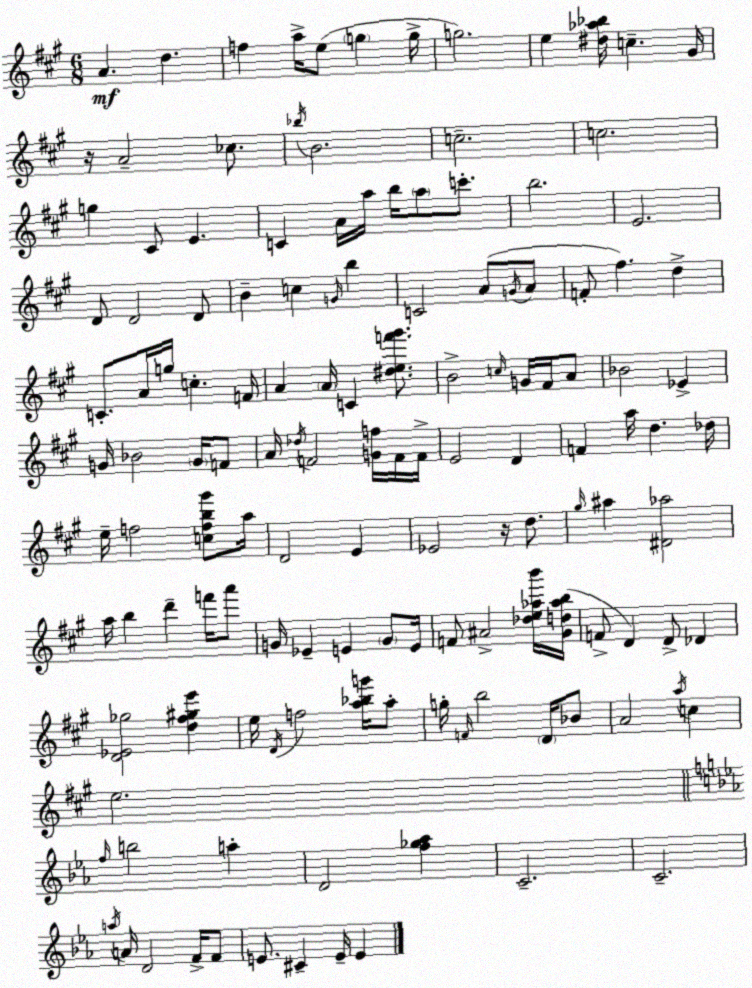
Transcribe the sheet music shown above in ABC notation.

X:1
T:
M:6/8
L:1/8
K:A
!mf!A3 d3 | =f2 !accent!a/2 (e =g2 !accent!=g/2 | =g6) | e2 [^d_a_b]/2 !tenuto!=c3 G/2 |
z/2 !tenuto!A4 _c3/2 | {/_b/2} =B6 | !tenuto!=c6 | =c6 |
=g2 C E3 | =C2 A/2 a/2 b/2 a .=c'3/2 | b6 | E6 |
D D4 D | !tenuto!B2 =c2 {=G/2} b2 | =C4 (A {/=G/2} A | .=F ^f3) !accent!d2 |
.=C3/2 A/2 =g/2 .=c3 =F/2 | A2 A/2 =C2 [^de=f'g']3/2 | !accent!B4 {=c/2} =G/2 F/2 A | _B4 !accent!_E2 |
=G/2 _B4 =G/2 =F | A/2 {/_d/2} =F4 [=G=f]/2 =F/2 !accent!=F/2 | E4 D2 | =F2 a/2 d3 _d/2 |
!tenuto!e/2 =f4 [=c=fbg'] a/2 | D4 E2 | _E4 z/2 d3/2 | {g/2} ^a2 [^D_a]4 |
a/2 b2 !tenuto!d'2 =f'/2 a' | =G/2 !tenuto!_E2 =E2 =G =E/2 | =F !accent!^A4 [_de_ab']/2 ([G=d_ab]/2 | !accent!=F D2) !accent!D _D2 |
[D_E_g]4 [df^g=e']2 | e/2 {/D/2} =f4 [a_b=g']/2 .a | .=g/2 {=F/2} b4 D/2 _B | A4 {/a/2} =c2 |
e6 ||
K:Eb
{f/2} =b4 .=a2 | D4 [f_ga]2 | !tenuto!C6 | !tenuto!C6 |
{/=a/2} =A/2 D4 !accent!F/2 F | =E3/2 !tenuto!^C2 !tenuto!=E/2 =E2 |]